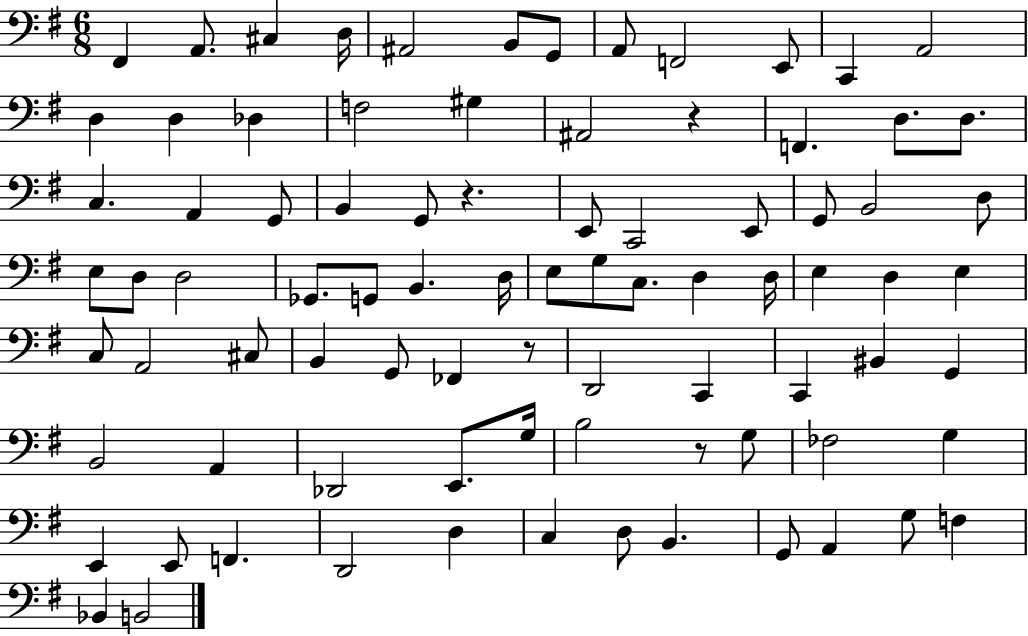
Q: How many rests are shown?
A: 4